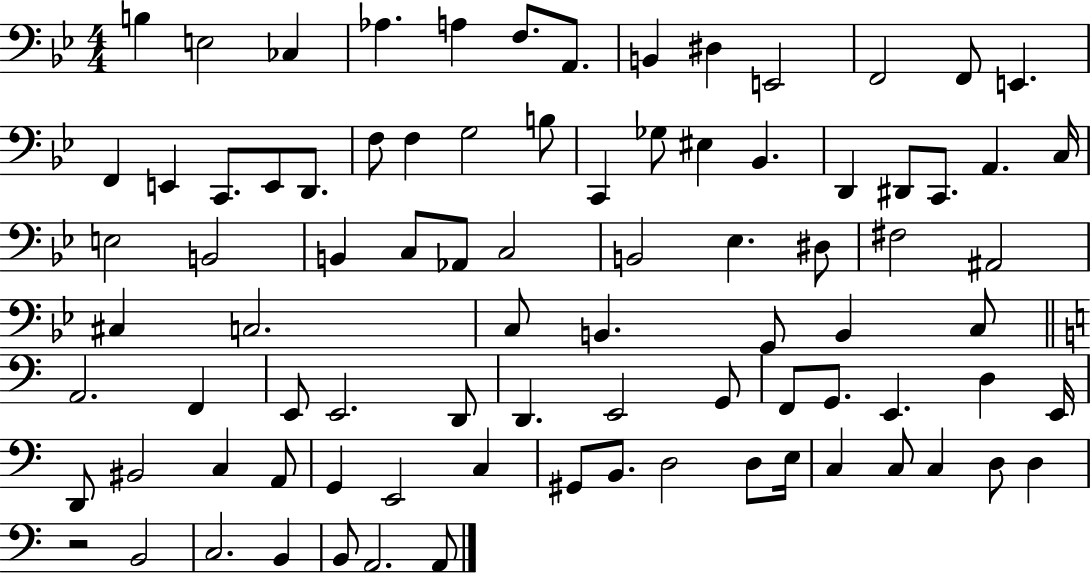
X:1
T:
M:4/4
L:1/8
K:Bb clef=bass
=B,2 =E,4 _C,2 | _A,3 =A,2 F,3/2 =A,,3/2 | =B,,2 ^D,2 =E,,4 | F,,4 F,, =E,,3 |
F,,2 =E,,2 C,,3/2 =E,, D,,3/2 | F, F,2 G,4 =B, | C,,2 _G, ^E,2 B,,3 | D,,2 ^D,, C,,3/2 A,,3 C,/2 |
=E,4 =B,,4 | =B,,2 C, _A,, C,4 | =B,,4 E,3 ^D, | ^F,4 ^A,,4 |
^C,2 =C,6 | C, =B,,3 G,, =B,,2 C, ||
K:C clef=bass
A,,6 F,,2 | E,, E,,6 D,, | D,,3 E,,4 G,, | F,, G,,3/2 E,,3 D,2 E,,/2 |
D,, ^B,,4 C,2 A,, | G,,2 E,,4 C,2 | ^G,, B,,3/2 D,4 D, E,/2 | C,2 C, C,2 D, D,2 |
z4 B,,4 | C,6 B,,2 | B,, A,,6 A,, |]